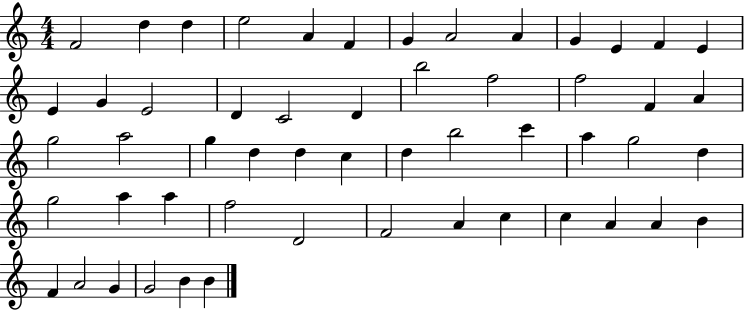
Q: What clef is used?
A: treble